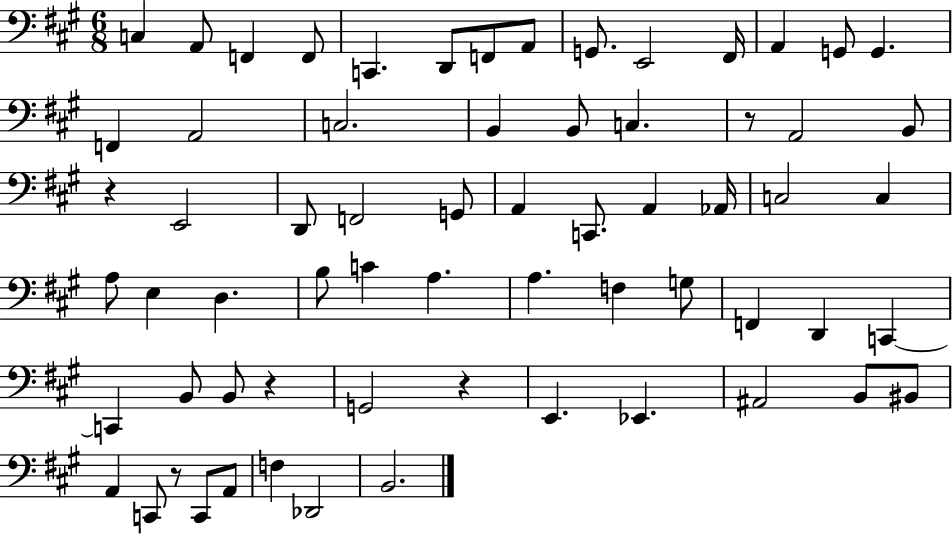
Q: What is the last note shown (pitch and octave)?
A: B2